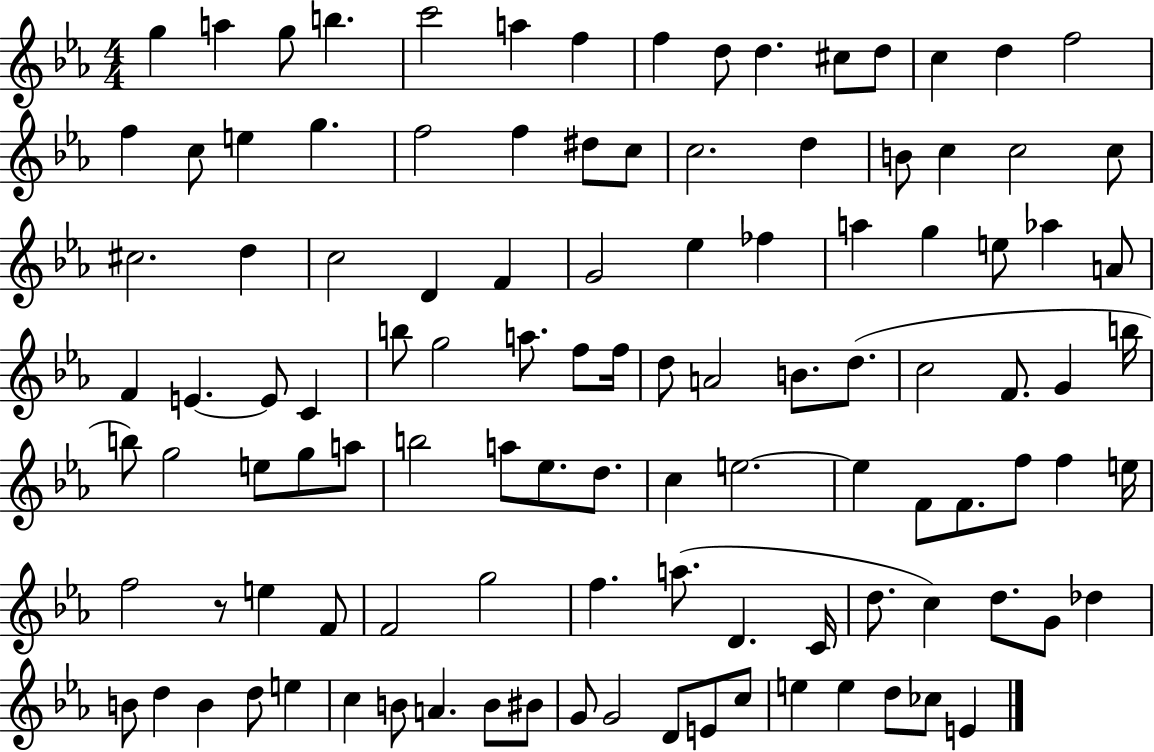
G5/q A5/q G5/e B5/q. C6/h A5/q F5/q F5/q D5/e D5/q. C#5/e D5/e C5/q D5/q F5/h F5/q C5/e E5/q G5/q. F5/h F5/q D#5/e C5/e C5/h. D5/q B4/e C5/q C5/h C5/e C#5/h. D5/q C5/h D4/q F4/q G4/h Eb5/q Fb5/q A5/q G5/q E5/e Ab5/q A4/e F4/q E4/q. E4/e C4/q B5/e G5/h A5/e. F5/e F5/s D5/e A4/h B4/e. D5/e. C5/h F4/e. G4/q B5/s B5/e G5/h E5/e G5/e A5/e B5/h A5/e Eb5/e. D5/e. C5/q E5/h. E5/q F4/e F4/e. F5/e F5/q E5/s F5/h R/e E5/q F4/e F4/h G5/h F5/q. A5/e. D4/q. C4/s D5/e. C5/q D5/e. G4/e Db5/q B4/e D5/q B4/q D5/e E5/q C5/q B4/e A4/q. B4/e B#4/e G4/e G4/h D4/e E4/e C5/e E5/q E5/q D5/e Cb5/e E4/q